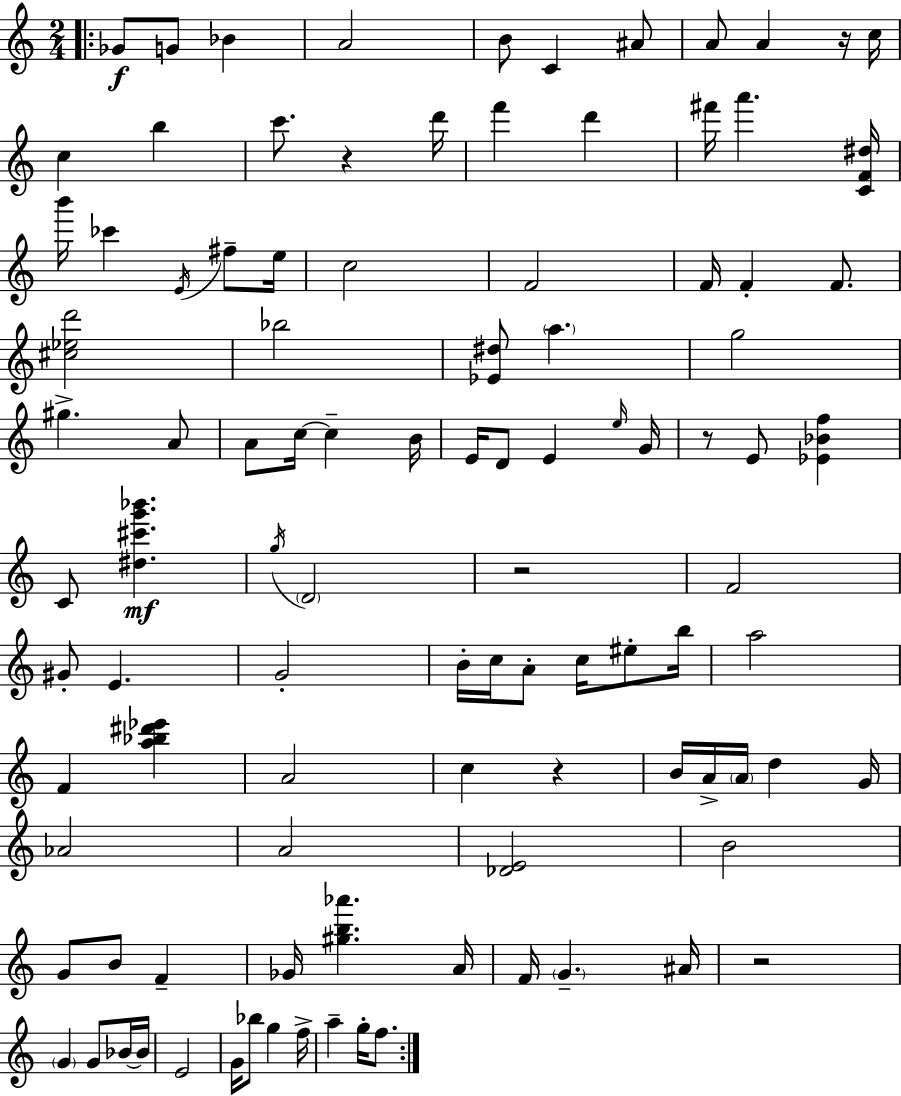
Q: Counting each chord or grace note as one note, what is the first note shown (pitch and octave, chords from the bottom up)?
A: Gb4